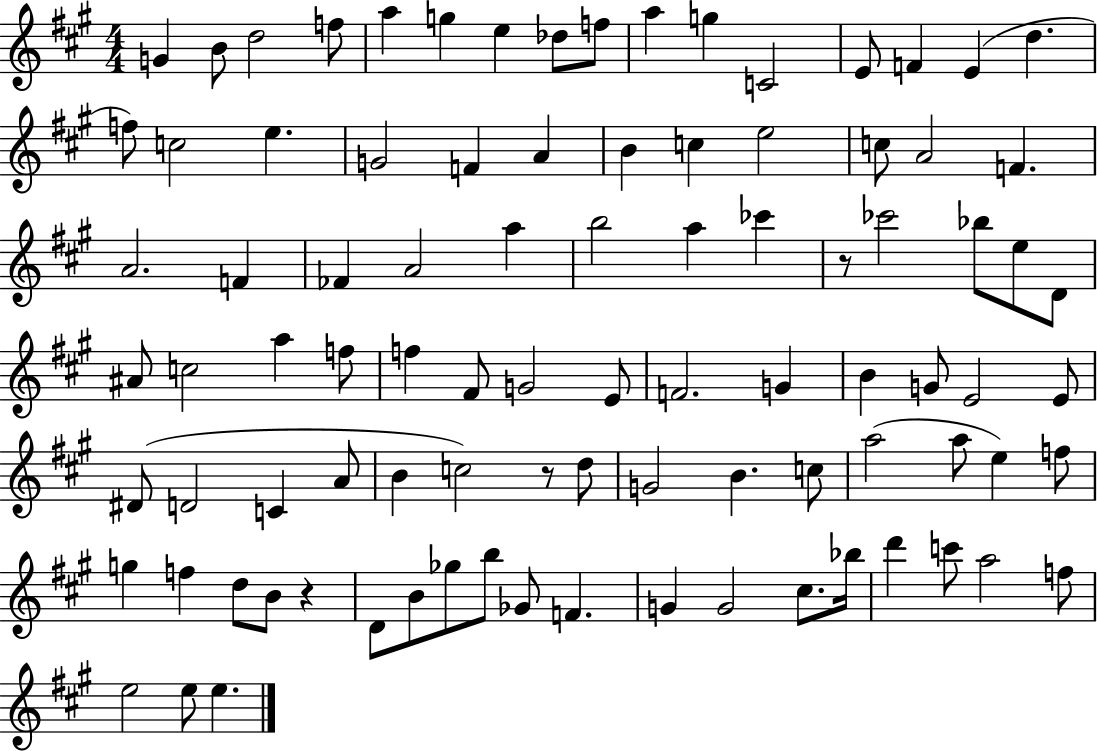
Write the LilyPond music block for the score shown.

{
  \clef treble
  \numericTimeSignature
  \time 4/4
  \key a \major
  g'4 b'8 d''2 f''8 | a''4 g''4 e''4 des''8 f''8 | a''4 g''4 c'2 | e'8 f'4 e'4( d''4. | \break f''8) c''2 e''4. | g'2 f'4 a'4 | b'4 c''4 e''2 | c''8 a'2 f'4. | \break a'2. f'4 | fes'4 a'2 a''4 | b''2 a''4 ces'''4 | r8 ces'''2 bes''8 e''8 d'8 | \break ais'8 c''2 a''4 f''8 | f''4 fis'8 g'2 e'8 | f'2. g'4 | b'4 g'8 e'2 e'8 | \break dis'8( d'2 c'4 a'8 | b'4 c''2) r8 d''8 | g'2 b'4. c''8 | a''2( a''8 e''4) f''8 | \break g''4 f''4 d''8 b'8 r4 | d'8 b'8 ges''8 b''8 ges'8 f'4. | g'4 g'2 cis''8. bes''16 | d'''4 c'''8 a''2 f''8 | \break e''2 e''8 e''4. | \bar "|."
}